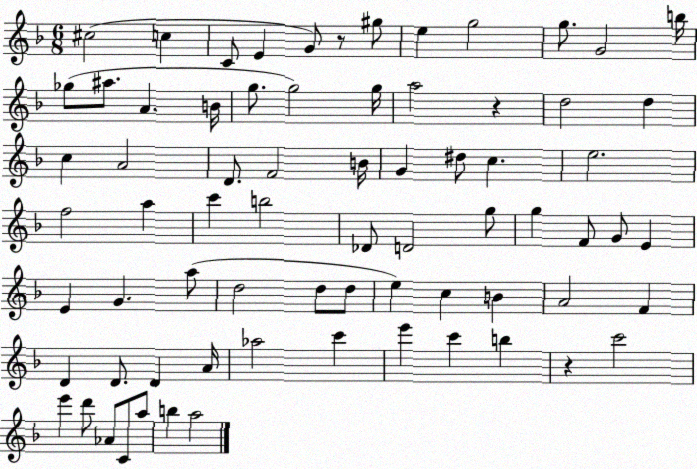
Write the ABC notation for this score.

X:1
T:
M:6/8
L:1/8
K:F
(^c4 =c2 | C E2 G) z ^g | e2 g4 | g3/2 G4 =b/2 |
(_g ^a3/2 =A3 =B/2 | g3/2 g4) g/2 | a4 z2 | d4 d2 |
c2 A4 | D3/2 F4 =B/2 | G2 ^d c3 | e6 |
f4 a2 | c'2 =b4 | _D =D4 g | g2 F G E2 |
E2 G3 (a | d4 d d | e2) c2 =B2 | A4 F2 |
D2 D3/2 D2 A/2 | _a4 c'2 | e'2 c'2 =b2 | z2 c'4 |
e'2 d' _A C =a | =b2 a4 |]